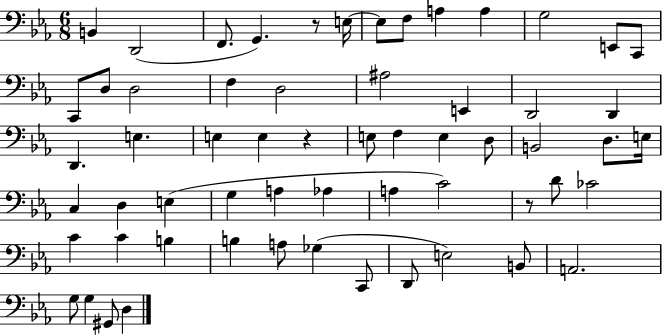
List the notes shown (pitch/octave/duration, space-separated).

B2/q D2/h F2/e. G2/q. R/e E3/s E3/e F3/e A3/q A3/q G3/h E2/e C2/e C2/e D3/e D3/h F3/q D3/h A#3/h E2/q D2/h D2/q D2/q. E3/q. E3/q E3/q R/q E3/e F3/q E3/q D3/e B2/h D3/e. E3/s C3/q D3/q E3/q G3/q A3/q Ab3/q A3/q C4/h R/e D4/e Cb4/h C4/q C4/q B3/q B3/q A3/e Gb3/q C2/e D2/e E3/h B2/e A2/h. G3/e G3/q G#2/e D3/q